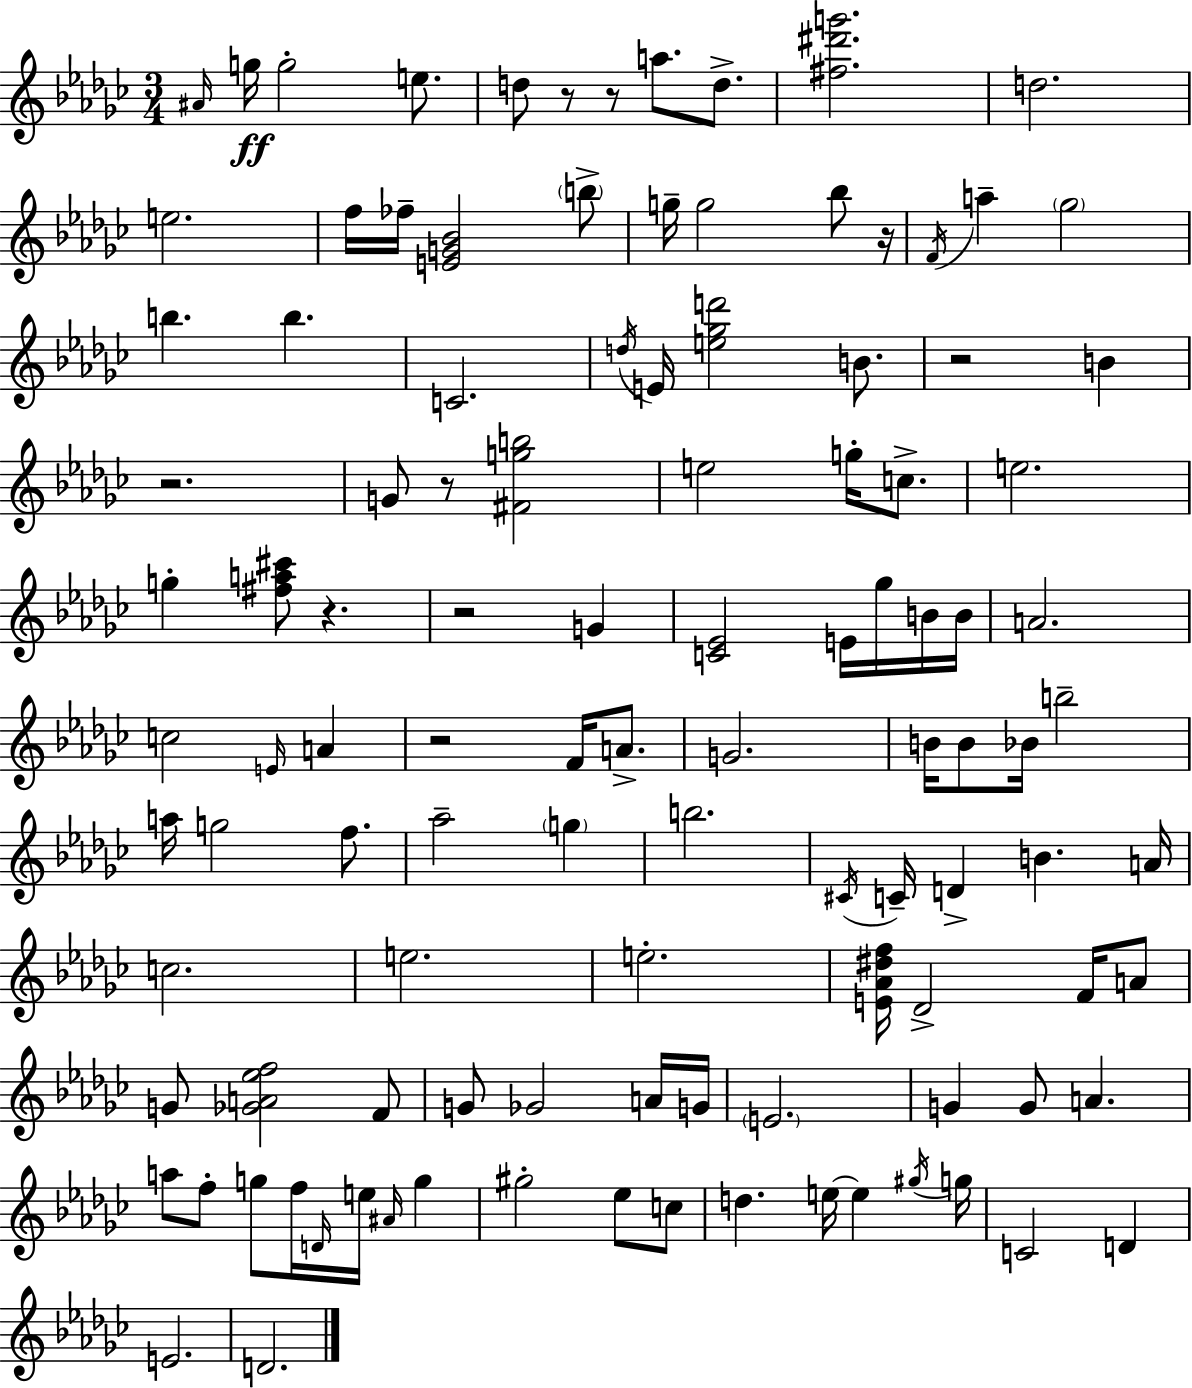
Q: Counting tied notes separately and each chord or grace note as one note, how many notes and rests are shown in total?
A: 111